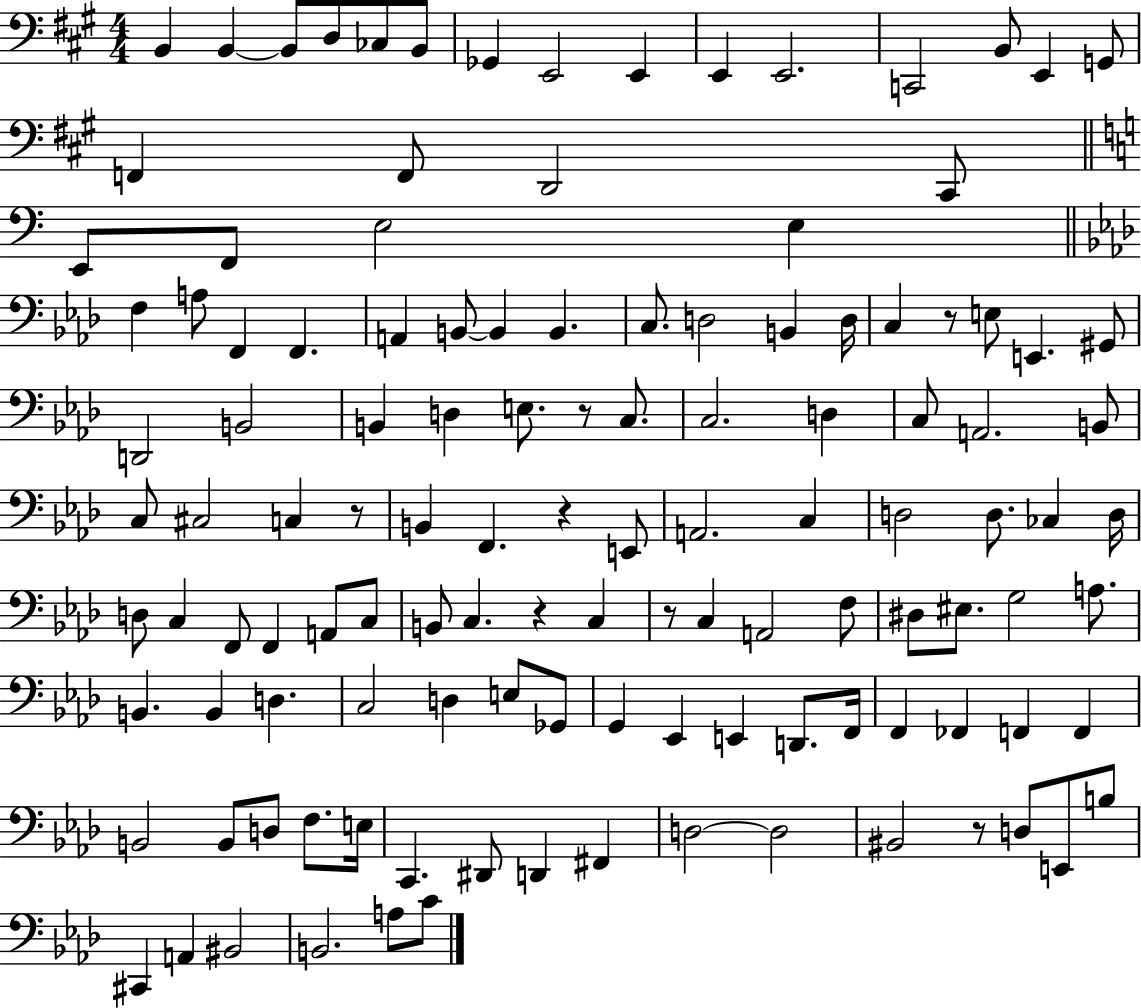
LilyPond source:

{
  \clef bass
  \numericTimeSignature
  \time 4/4
  \key a \major
  b,4 b,4~ b,8 d8 ces8 b,8 | ges,4 e,2 e,4 | e,4 e,2. | c,2 b,8 e,4 g,8 | \break f,4 f,8 d,2 cis,8 | \bar "||" \break \key c \major e,8 f,8 e2 e4 | \bar "||" \break \key aes \major f4 a8 f,4 f,4. | a,4 b,8~ b,4 b,4. | c8. d2 b,4 d16 | c4 r8 e8 e,4. gis,8 | \break d,2 b,2 | b,4 d4 e8. r8 c8. | c2. d4 | c8 a,2. b,8 | \break c8 cis2 c4 r8 | b,4 f,4. r4 e,8 | a,2. c4 | d2 d8. ces4 d16 | \break d8 c4 f,8 f,4 a,8 c8 | b,8 c4. r4 c4 | r8 c4 a,2 f8 | dis8 eis8. g2 a8. | \break b,4. b,4 d4. | c2 d4 e8 ges,8 | g,4 ees,4 e,4 d,8. f,16 | f,4 fes,4 f,4 f,4 | \break b,2 b,8 d8 f8. e16 | c,4. dis,8 d,4 fis,4 | d2~ d2 | bis,2 r8 d8 e,8 b8 | \break cis,4 a,4 bis,2 | b,2. a8 c'8 | \bar "|."
}